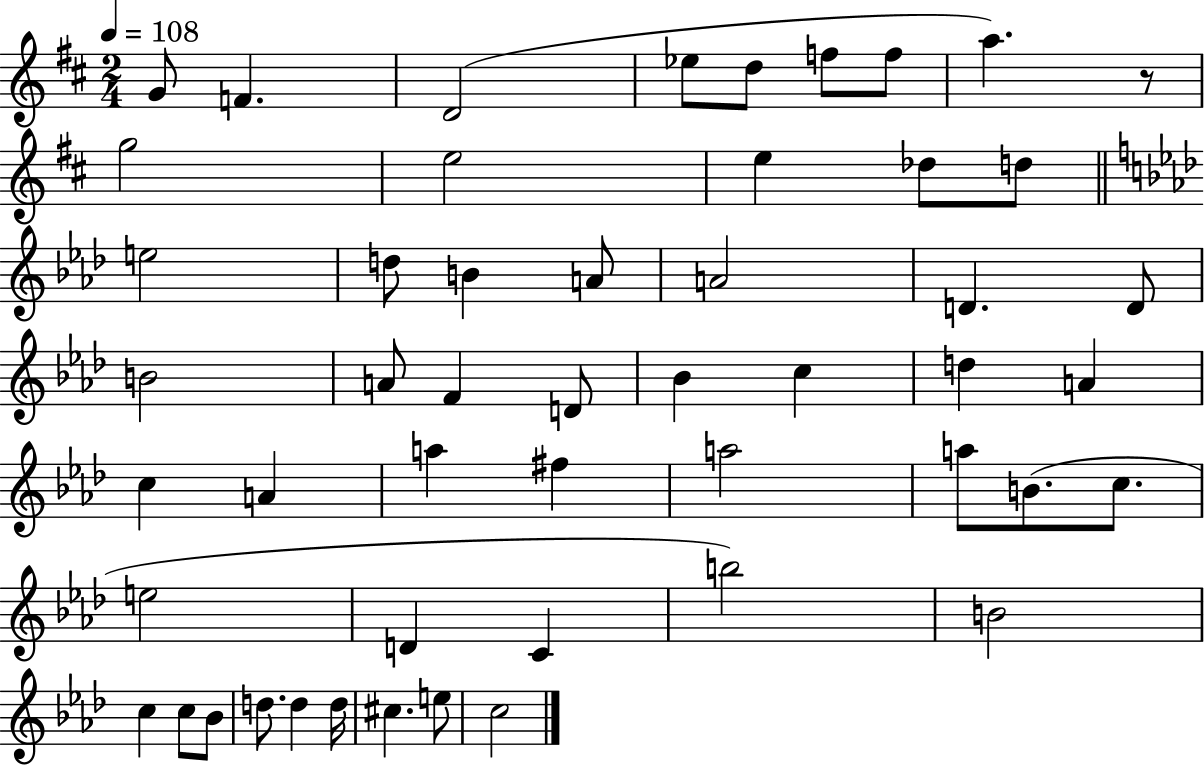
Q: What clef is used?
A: treble